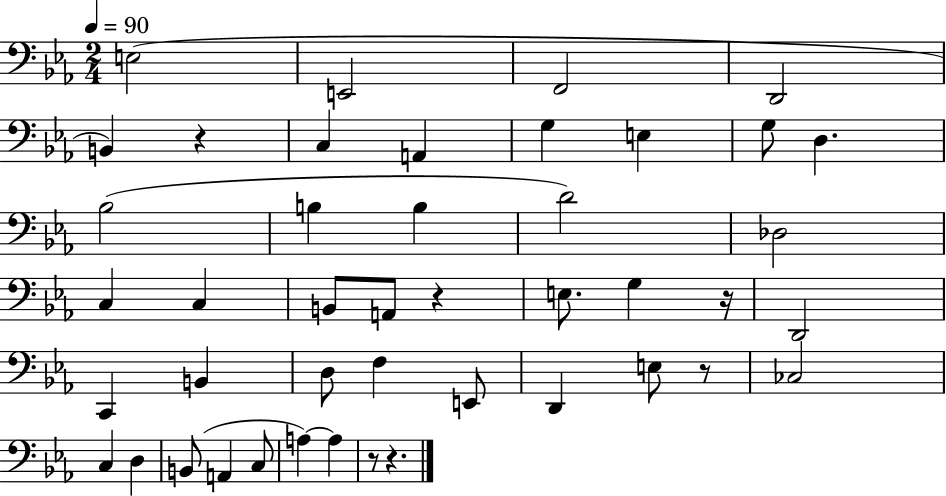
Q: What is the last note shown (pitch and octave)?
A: A3